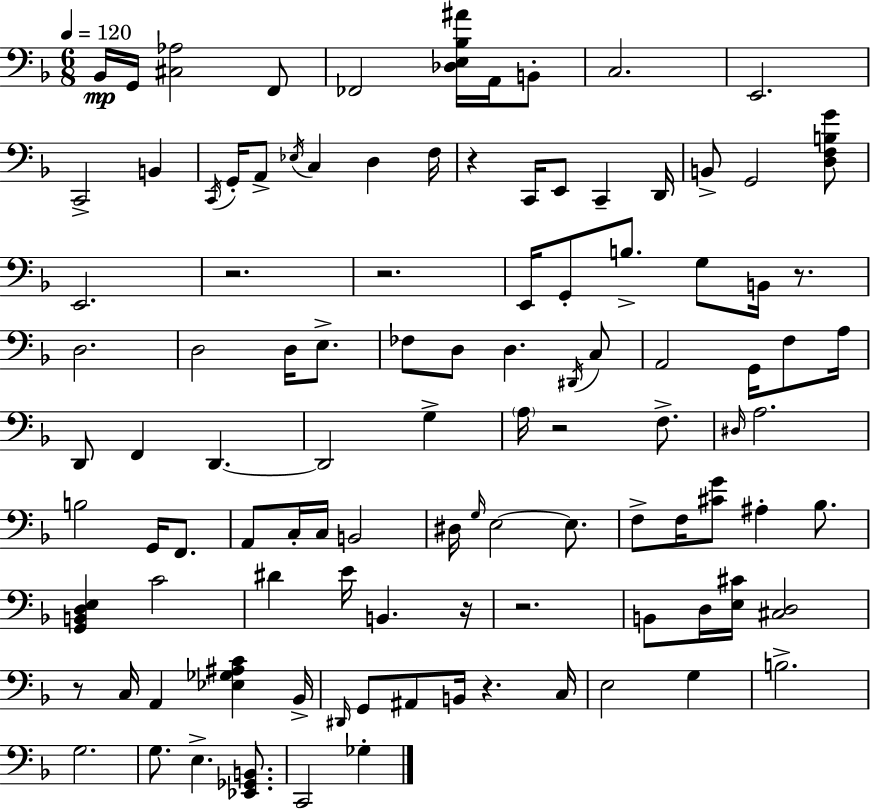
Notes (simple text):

Bb2/s G2/s [C#3,Ab3]/h F2/e Fb2/h [Db3,E3,Bb3,A#4]/s A2/s B2/e C3/h. E2/h. C2/h B2/q {C2/s} G2/s A2/e {Eb3/s} C3/q D3/q F3/s R/q C2/s E2/e C2/q D2/s B2/e G2/h [D3,F3,B3,G4]/e E2/h. R/h. R/h. E2/s G2/e B3/e. G3/e B2/s R/e. D3/h. D3/h D3/s E3/e. Fb3/e D3/e D3/q. {D#2/s} C3/e A2/h G2/s F3/e A3/s D2/e F2/q D2/q. D2/h G3/q A3/s R/h F3/e. {D#3/s} A3/h. B3/h G2/s F2/e. A2/e C3/s C3/s B2/h D#3/s {G3/s} E3/h E3/e. F3/e F3/s [C#4,G4]/e A#3/q Bb3/e. [G2,B2,D3,E3]/q C4/h D#4/q E4/s B2/q. R/s R/h. B2/e D3/s [E3,C#4]/s [C#3,D3]/h R/e C3/s A2/q [Eb3,Gb3,A#3,C4]/q Bb2/s {D#2/s} G2/e A#2/e B2/s R/q. C3/s E3/h G3/q B3/h. G3/h. G3/e. E3/q. [Eb2,Gb2,B2]/e. C2/h Gb3/q